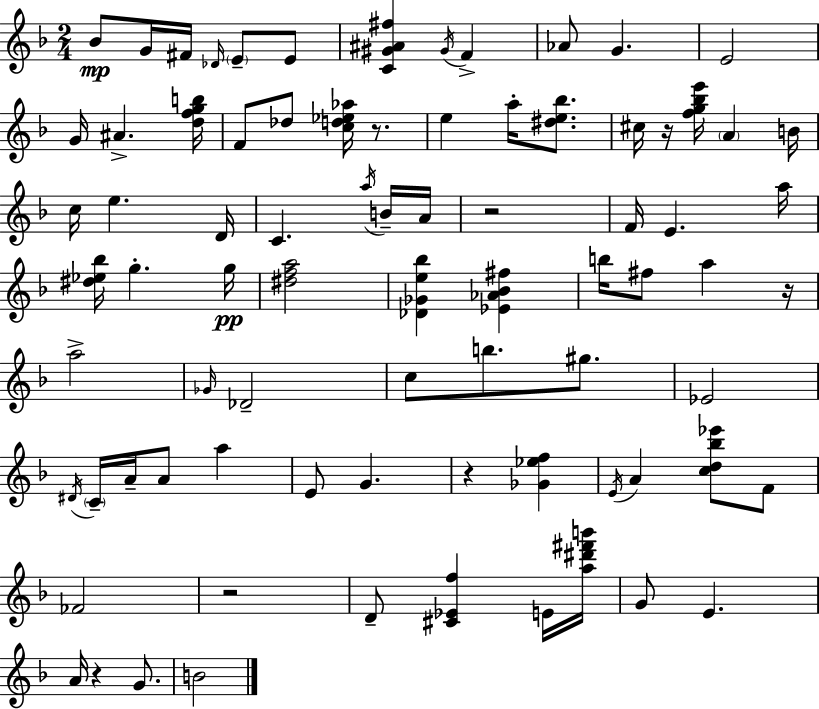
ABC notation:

X:1
T:
M:2/4
L:1/8
K:Dm
!mp!B G/2 ^F/2 {_D/2} !tenuto!E E | [C^G^A^f]2 {/^G/2} !accent!=F2 | _A G3 | E4 |
G/2 !accent!^A3 [dfg=b]/2 | F _d [c=d_e_a]/2 z3/2 | e2 .a/2 [^deb]3/2 | ^c/2 z/2 [fgbe']/2 A2 =B/2 |
c/2 e3 D/2 | C3 {/a/2} !tenuto!=B/2 A/2 | z4 | F/2 E3 a/2 |
[^d_eb]/2 .g3 !pp!g/2 | [^dfa]4 | [_D_Geb]2 [_E_AB^f]2 | =b/2 ^f a2 z/2 |
!accent!a4 | {_G/2} !tenuto!_D4 | c =b3/2 ^g3/2 | _E4 |
{/^D/2} !tenuto!C/2 !tenuto!A/2 A a2 | E G3 | z2 [_G_ef]2 | {/E/2} A2 [cdb_e'] F |
_F4 | z4 | !tenuto!D [^C_Ef]2 =E/2 [a^d'^f'=b']/2 | G E3 |
A/2 z2 G3/2 | =B4 |]